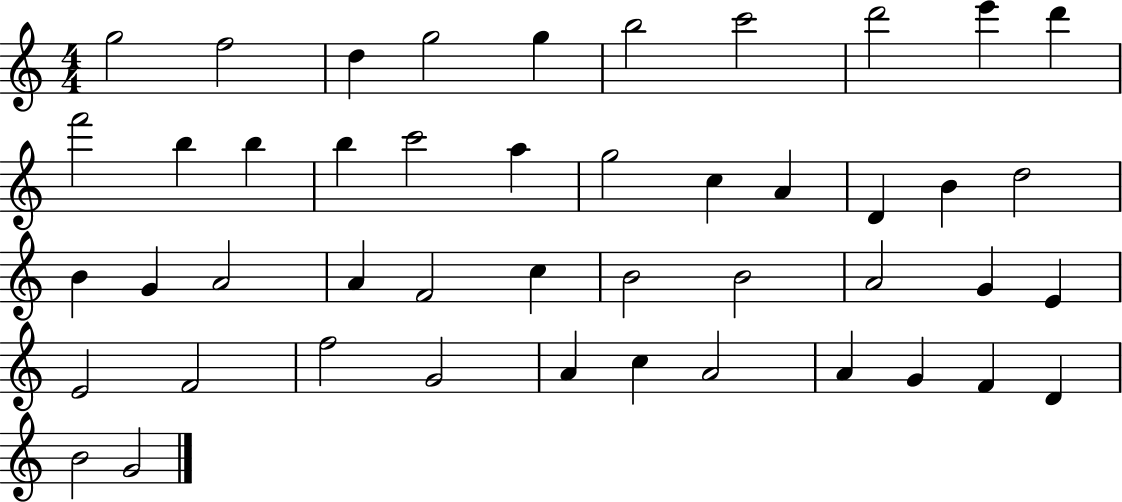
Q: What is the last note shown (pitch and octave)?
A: G4